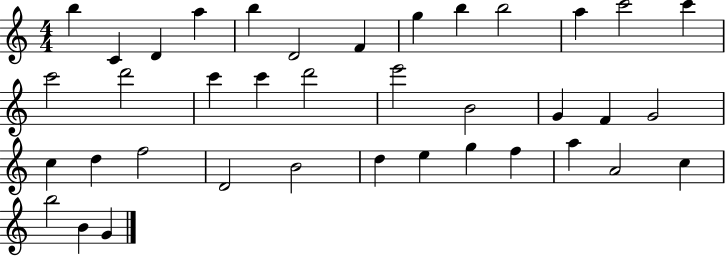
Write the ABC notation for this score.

X:1
T:
M:4/4
L:1/8
K:C
b2 C2 D2 a2 | b2 D4 F2 | g2 b2 b4 | a2 c'4 c'2 |
c'4 d'4 | c'2 c'2 d'4 | e'4 B4 | G2 F2 G4 |
c2 d2 f4 | D4 B4 | d2 e2 g2 f2 | a2 A4 c2 |
b4 B2 G2 |]